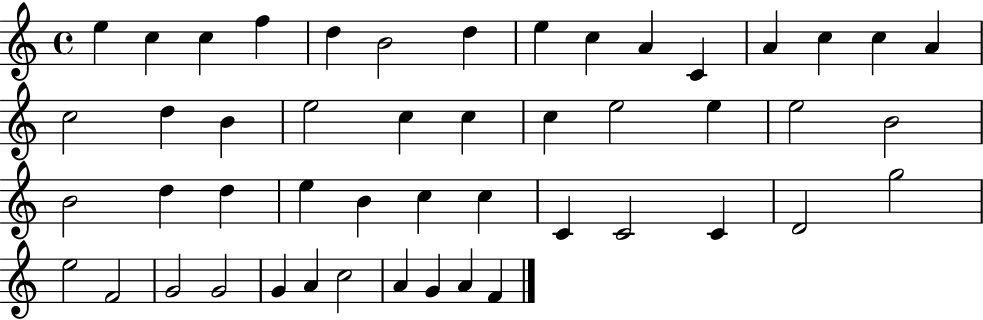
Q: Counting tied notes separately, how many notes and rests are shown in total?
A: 49